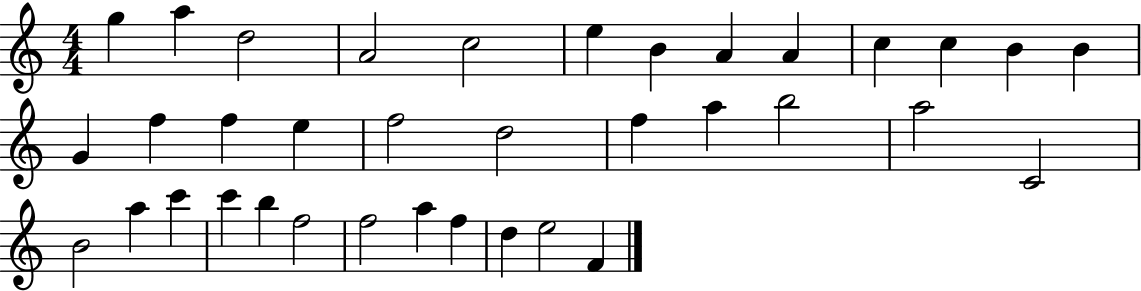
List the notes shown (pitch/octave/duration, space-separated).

G5/q A5/q D5/h A4/h C5/h E5/q B4/q A4/q A4/q C5/q C5/q B4/q B4/q G4/q F5/q F5/q E5/q F5/h D5/h F5/q A5/q B5/h A5/h C4/h B4/h A5/q C6/q C6/q B5/q F5/h F5/h A5/q F5/q D5/q E5/h F4/q